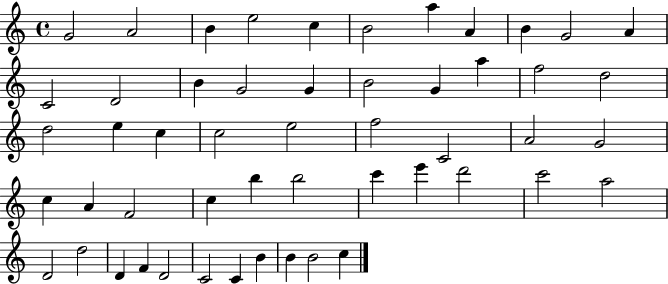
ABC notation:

X:1
T:
M:C
L:1/8
K:C
G4 A4 | B2 e4 c2 | B4 a2 A2 | B2 G4 A2 |
C4 D4 | B2 G4 G2 | B4 G2 a2 | f4 d4 |
d4 e2 c2 | c4 e4 | f4 C4 | A4 G4 |
c2 A2 F4 | c2 b2 b4 | c'2 e'2 d'4 | c'4 a4 |
D4 d4 | D2 F2 D4 | C4 C2 B2 | B2 B4 c2 |]